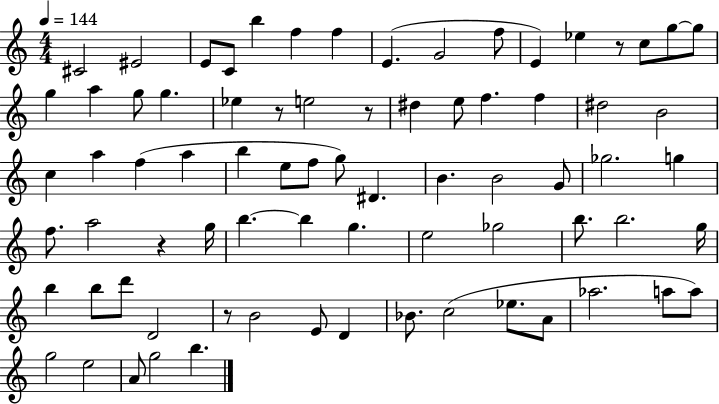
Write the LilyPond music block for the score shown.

{
  \clef treble
  \numericTimeSignature
  \time 4/4
  \key c \major
  \tempo 4 = 144
  cis'2 eis'2 | e'8 c'8 b''4 f''4 f''4 | e'4.( g'2 f''8 | e'4) ees''4 r8 c''8 g''8~ g''8 | \break g''4 a''4 g''8 g''4. | ees''4 r8 e''2 r8 | dis''4 e''8 f''4. f''4 | dis''2 b'2 | \break c''4 a''4 f''4( a''4 | b''4 e''8 f''8 g''8) dis'4. | b'4. b'2 g'8 | ges''2. g''4 | \break f''8. a''2 r4 g''16 | b''4.~ b''4 g''4. | e''2 ges''2 | b''8. b''2. g''16 | \break b''4 b''8 d'''8 d'2 | r8 b'2 e'8 d'4 | bes'8. c''2( ees''8. a'8 | aes''2. a''8 a''8) | \break g''2 e''2 | a'8 g''2 b''4. | \bar "|."
}